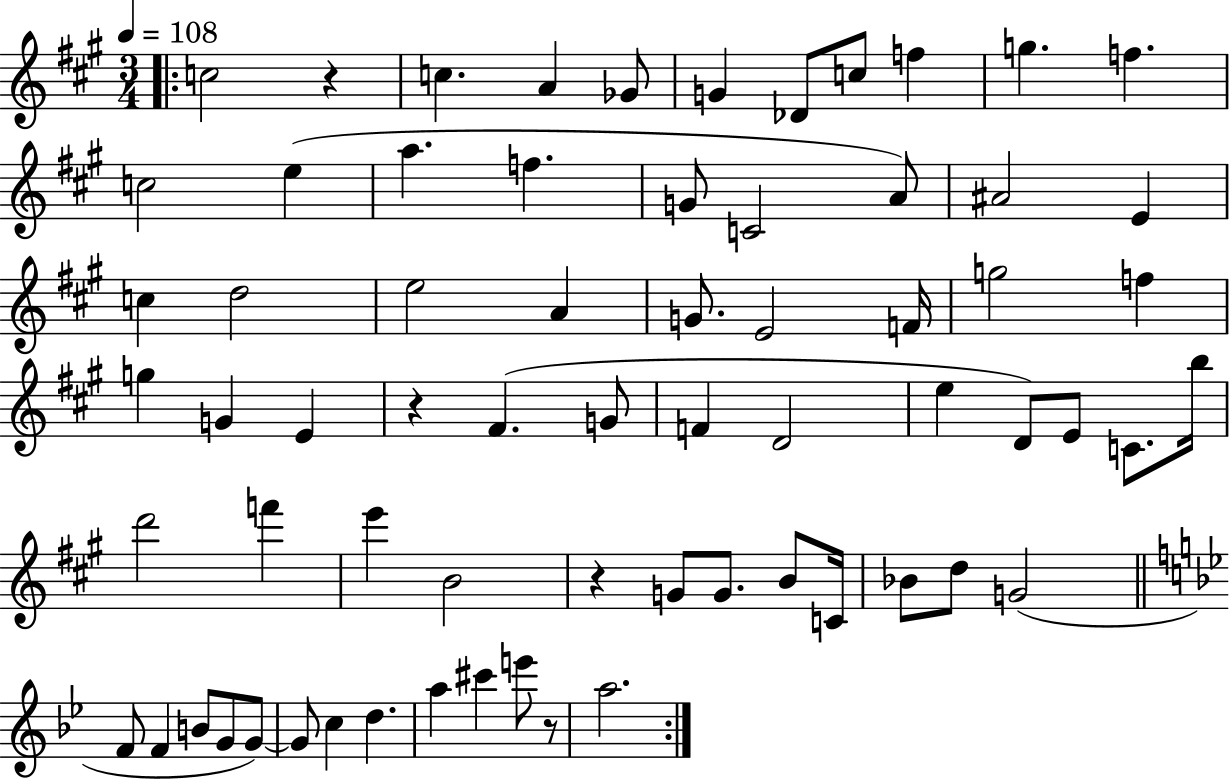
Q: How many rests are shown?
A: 4